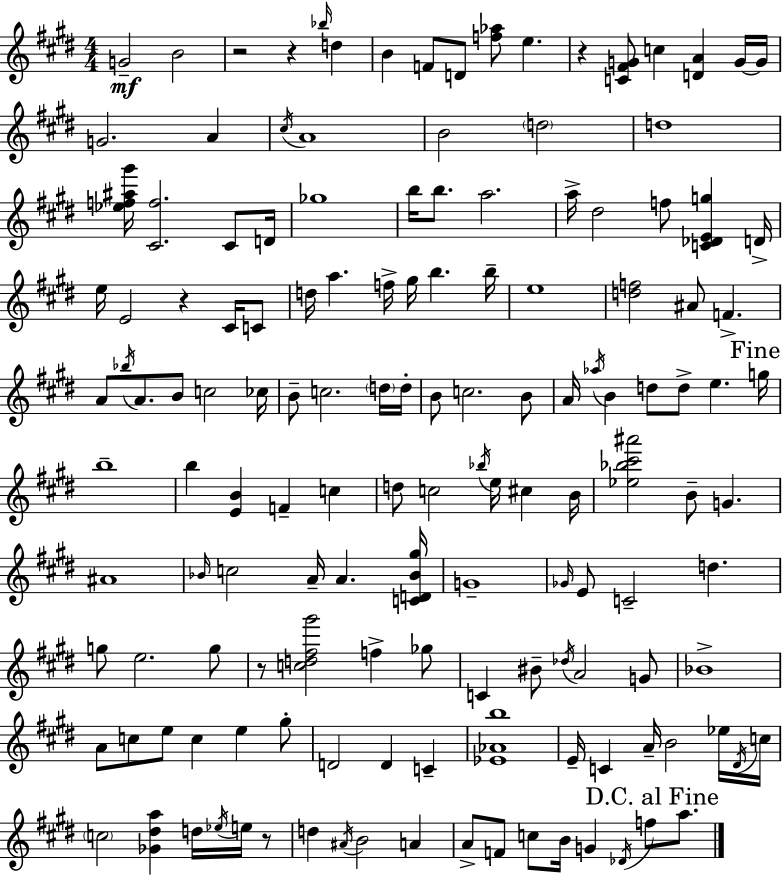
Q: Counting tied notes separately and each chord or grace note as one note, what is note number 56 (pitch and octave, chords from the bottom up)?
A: C5